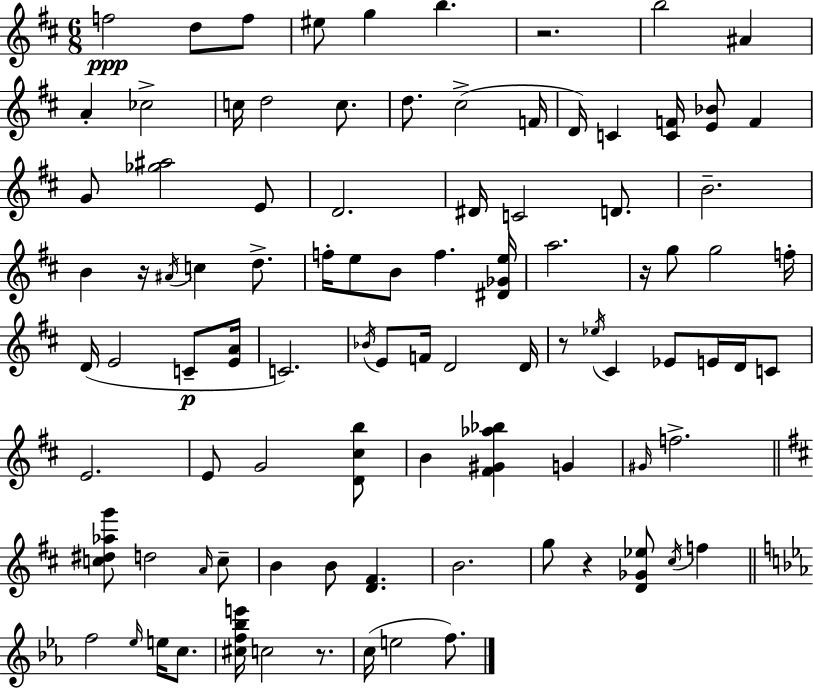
{
  \clef treble
  \numericTimeSignature
  \time 6/8
  \key d \major
  f''2\ppp d''8 f''8 | eis''8 g''4 b''4. | r2. | b''2 ais'4 | \break a'4-. ces''2-> | c''16 d''2 c''8. | d''8. cis''2->( f'16 | d'16) c'4 <c' f'>16 <e' bes'>8 f'4 | \break g'8 <ges'' ais''>2 e'8 | d'2. | dis'16 c'2 d'8. | b'2.-- | \break b'4 r16 \acciaccatura { ais'16 } c''4 d''8.-> | f''16-. e''8 b'8 f''4. <dis' ges' e''>16 | a''2. | r16 g''8 g''2 f''16-. | \break d'16( e'2 c'8--\p <e' a'>16 | c'2.) | \acciaccatura { bes'16 } e'8 f'16 d'2 d'16 | r8 \acciaccatura { ees''16 } cis'4 ees'8 e'16 d'16 c'8 | \break e'2. | e'8 g'2 <d' cis'' b''>8 | b'4 <fis' gis' aes'' bes''>4 g'4 | \grace { gis'16 } f''2.-> | \break \bar "||" \break \key b \minor <c'' dis'' aes'' g'''>8 d''2 \grace { a'16 } c''8-- | b'4 b'8 <d' fis'>4. | b'2. | g''8 r4 <d' ges' ees''>8 \acciaccatura { cis''16 } f''4 | \break \bar "||" \break \key c \minor f''2 \grace { ees''16 } e''16 c''8. | <cis'' f'' bes'' e'''>16 c''2 r8. | c''16( e''2 f''8.) | \bar "|."
}